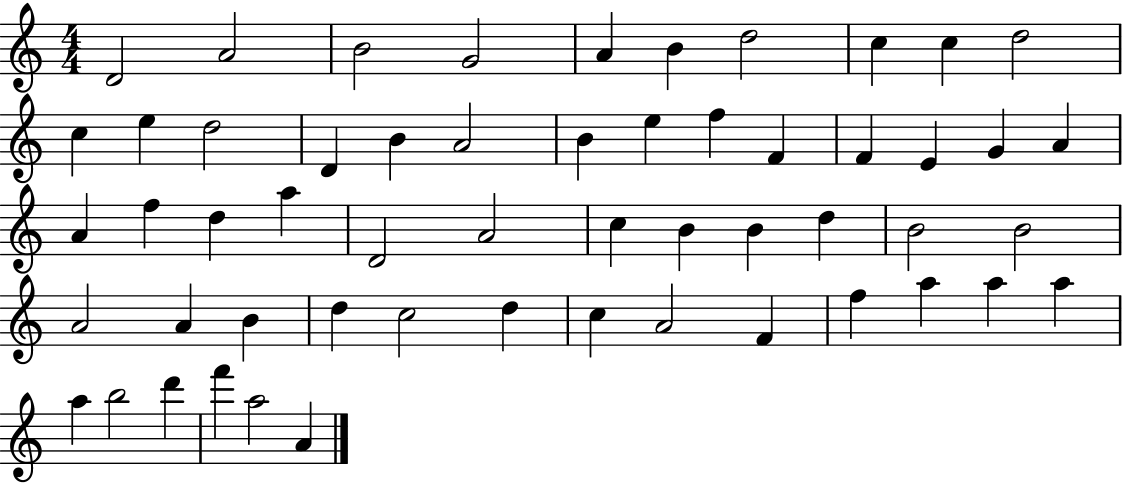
X:1
T:
M:4/4
L:1/8
K:C
D4 A4 | B4 G4 | A2 B2 d4 | c2 c2 d4 |
c2 e2 d4 | D2 B2 A4 | B2 e2 f2 F2 | F2 E2 G2 A2 |
A2 f2 d2 a2 | D4 A4 | c2 B2 B2 d2 | B4 B4 |
A4 A2 B2 | d2 c4 d2 | c2 A4 F2 | f2 a2 a2 a2 |
a2 b4 d'2 | f'2 a4 A2 |]